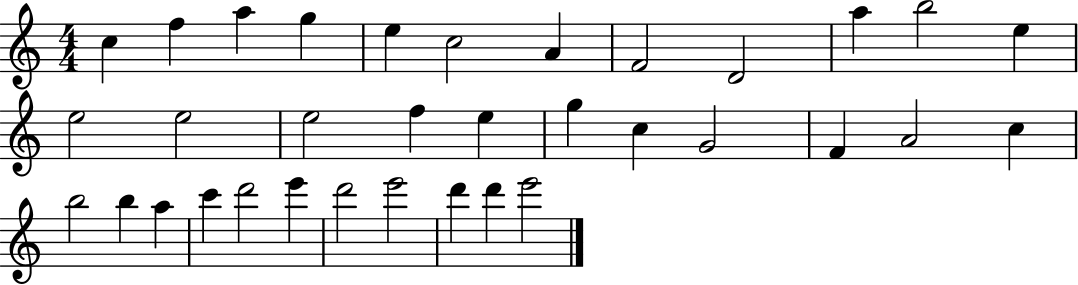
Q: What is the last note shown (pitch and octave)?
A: E6